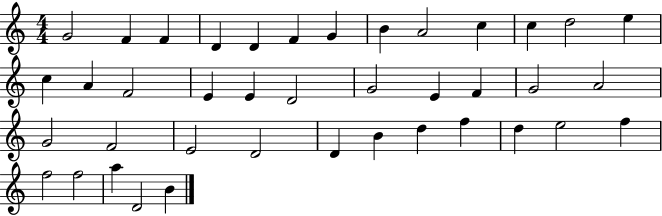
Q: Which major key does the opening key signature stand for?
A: C major